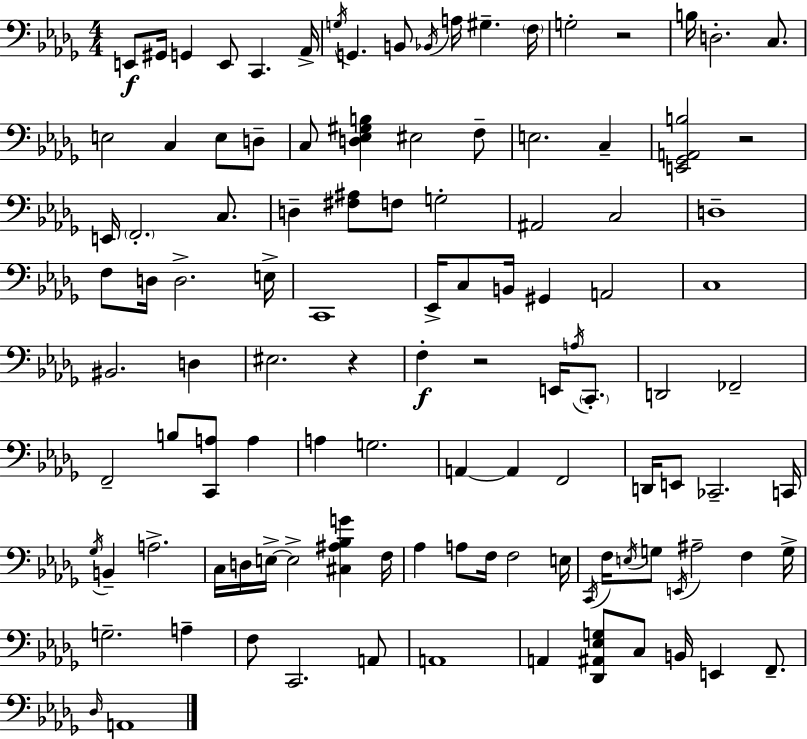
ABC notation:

X:1
T:
M:4/4
L:1/8
K:Bbm clef=bass
!f!=E,, ^G,,/2 =G,,2 =E,, C,,3 !accent!A,,/2 | {/=G,/2} =G,,3 =B,, {/_B,,/2} =A,/2 !tenuto!^G,3 F,/2 | .=G,4 z4 | =B,/2 .=D,6 C,3/2 |
=E,4 C,2 =E, !tenuto!=D, | C, [=D,E,^G,=B,]2 ^E,4 !tenuto!F, | =E,6 !tenuto!C,2 | [=E,,G,,=A,,=B,]4 z4 |
=E,,/2 .F,,6 C,3/2 | !tenuto!=D,2 [^F,^A,] =F, .=G,4 | ^A,,4 C,4 | !tenuto!=D,8 |
F, =D,/2 !accent!=D,6 !accent!=E,/2 | C,,8 | !accent!E,,/2 C, =B,,/2 ^G,,2 =A,,4 | C,8 |
^B,,6 =D,2 | ^E,6 z2 | !f!.F,2 z4 =E,,/2 {/=A,/2} .C,,3/2 | =D,,4 !tenuto!_F,,4 |
!tenuto!F,,4 =B, [C,,=A,] =A,2 | =A,2 =G,6 | =A,,2- =A,,2 F,,4 | =D,,/2 =E,, !tenuto!_C,,6 =C,,/2 |
{/G,/2} !tenuto!=B,,2 !accent!=A,6 | C,/2 =D,/2 !accent!=E,/2- !accent!=E,4 [^C,^A,B,=G]2 F,/2 | A,2 =A, F,/2 F,4 =E,/2 | {/C,,/2} F,/2 {/=E,/2} =G, {/=E,,/2} !tenuto!^A,4 F,2 !accent!=G,/2 |
!tenuto!=G,6 !tenuto!=A,2 | F, C,,6 =A,, | =A,,8 | =A,,2 [D,,^A,,E,=G,] C, =B,,/2 =E,,2 !tenuto!F,,3/2 |
{D,/2} =A,,8 |]